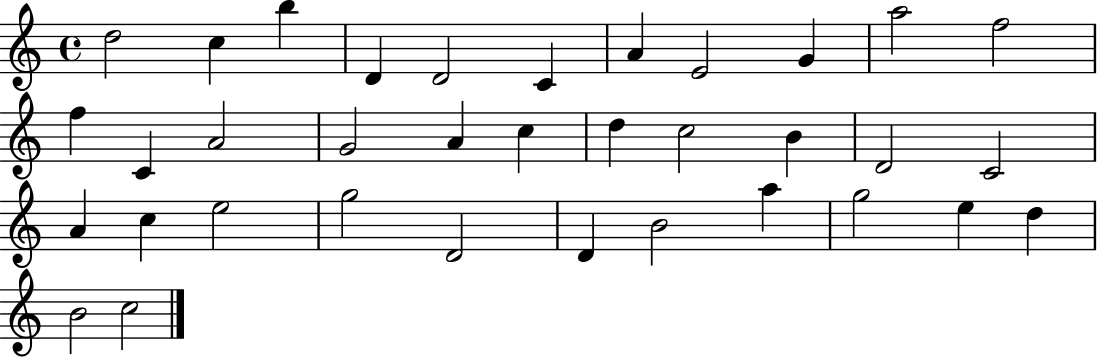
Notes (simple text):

D5/h C5/q B5/q D4/q D4/h C4/q A4/q E4/h G4/q A5/h F5/h F5/q C4/q A4/h G4/h A4/q C5/q D5/q C5/h B4/q D4/h C4/h A4/q C5/q E5/h G5/h D4/h D4/q B4/h A5/q G5/h E5/q D5/q B4/h C5/h